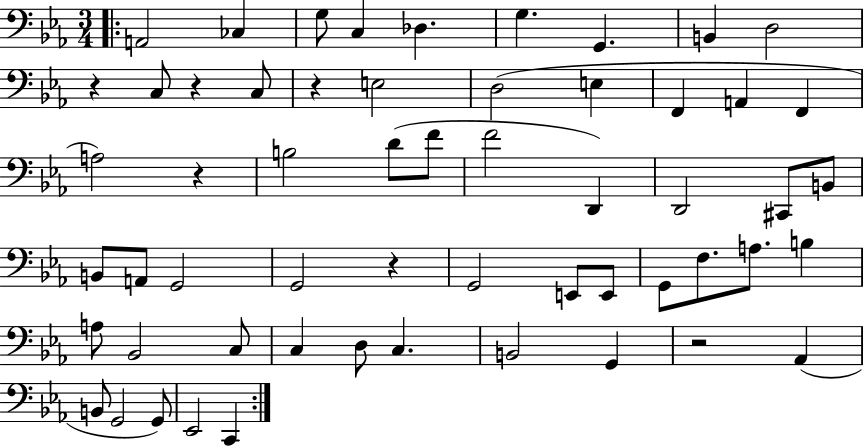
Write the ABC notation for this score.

X:1
T:
M:3/4
L:1/8
K:Eb clef=bass
|: =A,,4 _C,2 | G, C,2 _D,3 | G,3 G,,3 | =B,,2 D,4 |
z2 C, z2 C, | z2 =E,4 | (D,4 =E,2 | F,,2 =A,,2 F,,2 |
=A,4) z2 | =B,4 (D F | F4 D,,2) | D,,4 ^C,, =B,, |
=B,, =A,, G,,4 | G,,4 z2 | G,,4 =E,, =E,, | G,, F,3/2 =A,3/2 =B,2 |
=A, B,,4 C, | C,2 D, C,3 | =B,,4 G,,2 | z4 (A,,2 |
=B,, G,,4 G,,) | E,,4 C,,2 :|